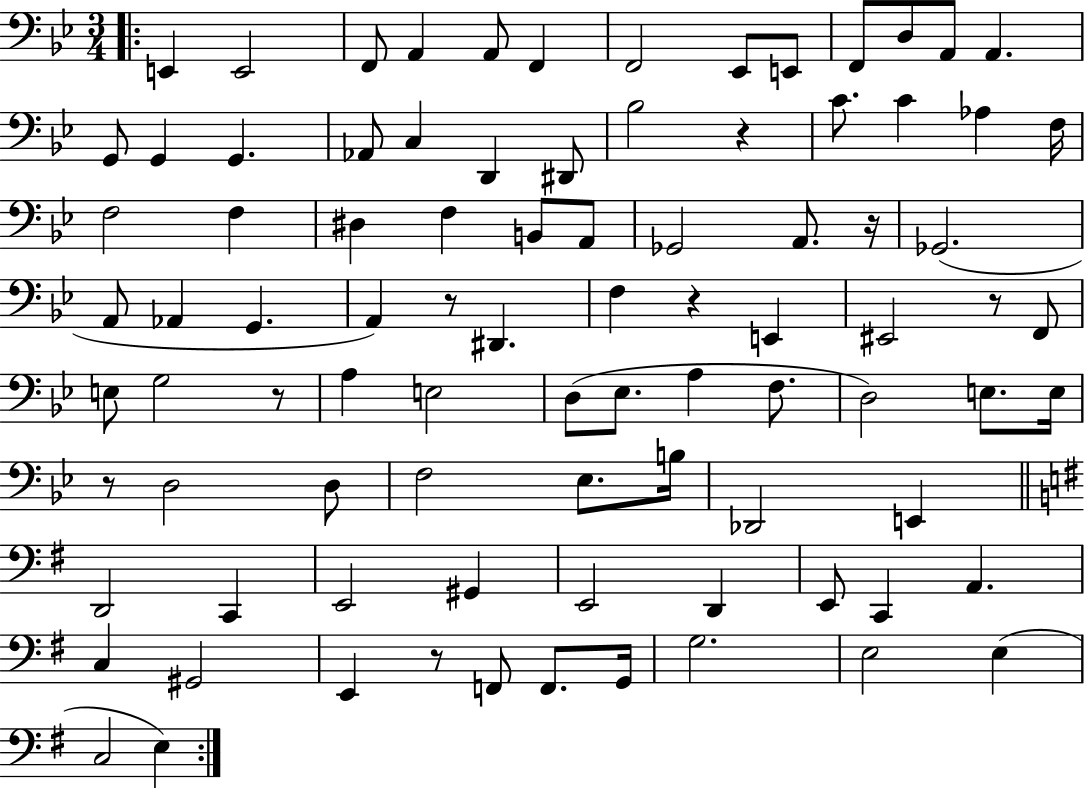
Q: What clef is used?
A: bass